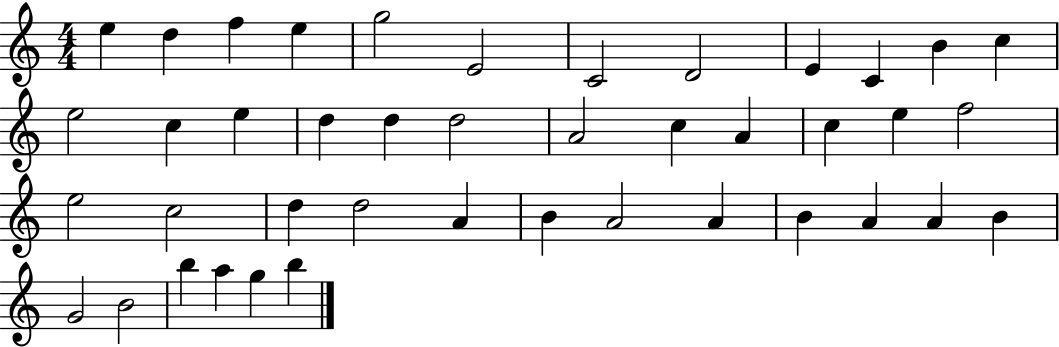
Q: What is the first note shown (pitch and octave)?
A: E5